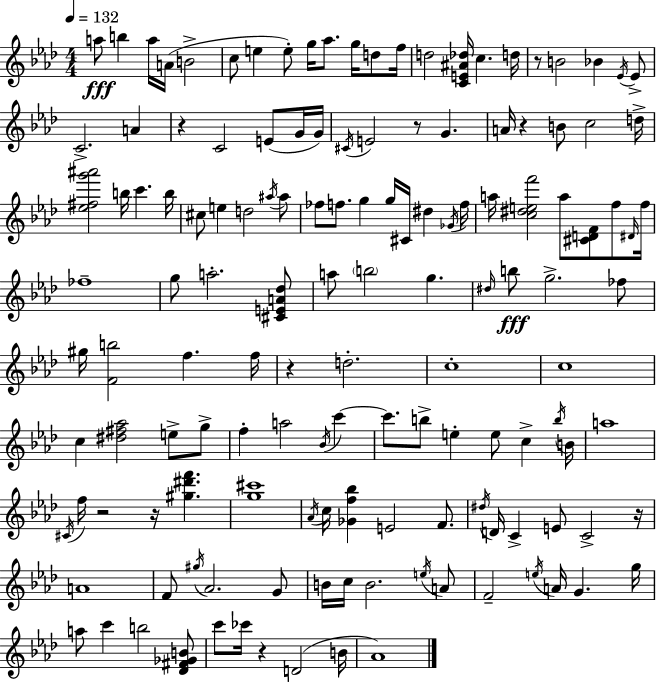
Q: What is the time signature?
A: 4/4